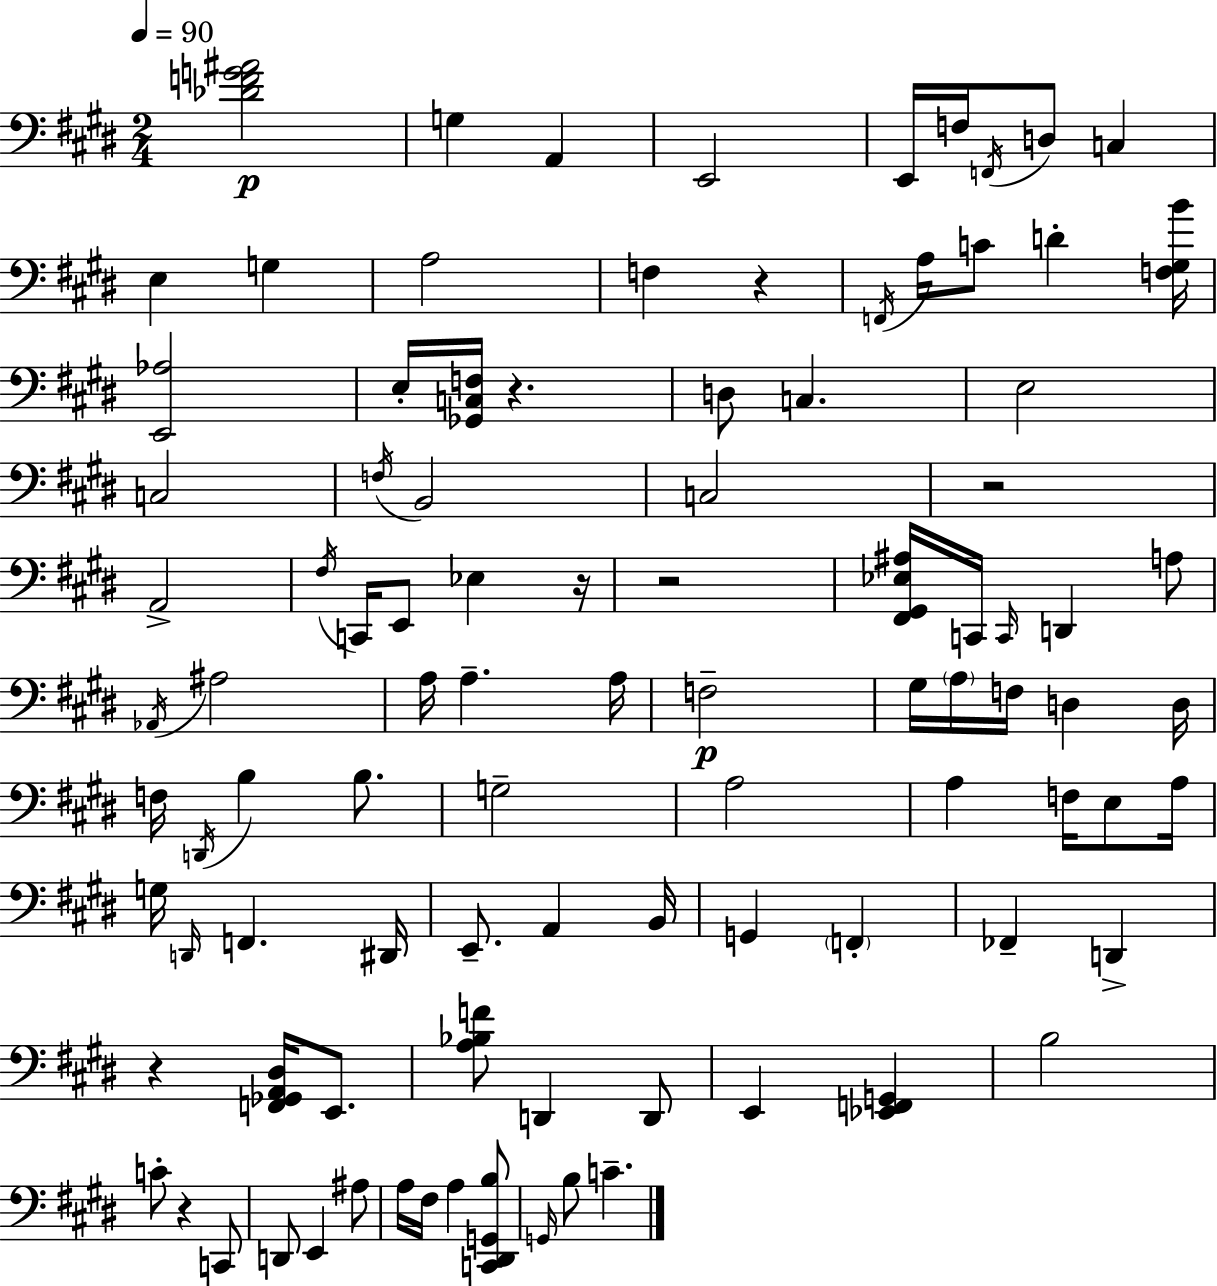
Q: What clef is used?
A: bass